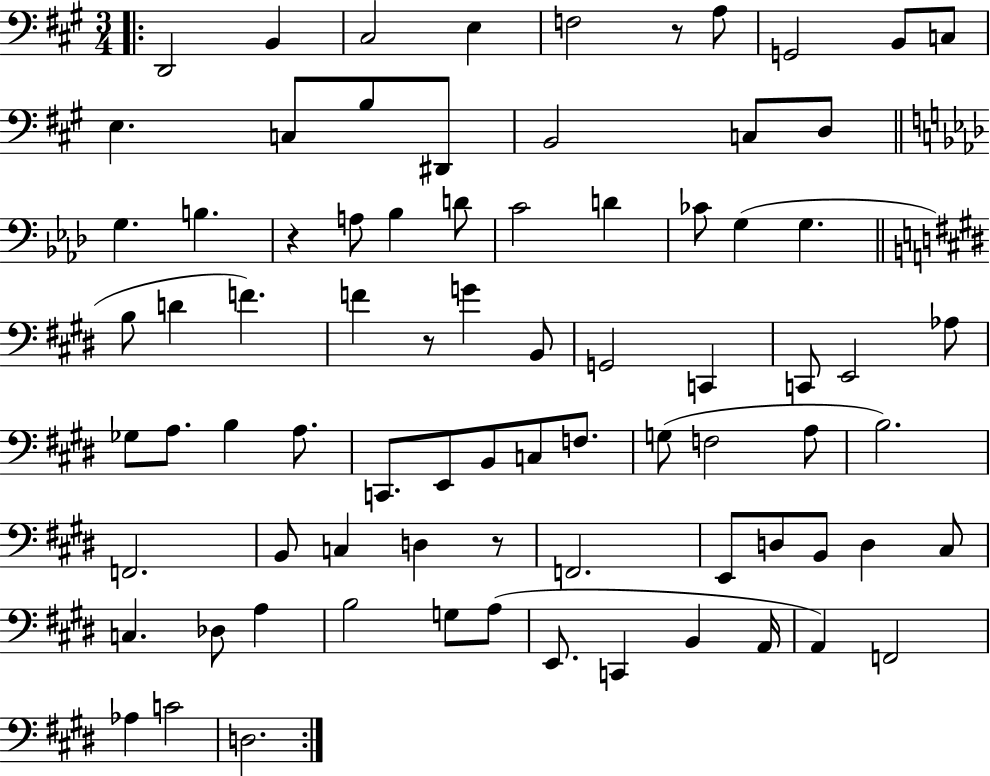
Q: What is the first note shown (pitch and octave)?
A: D2